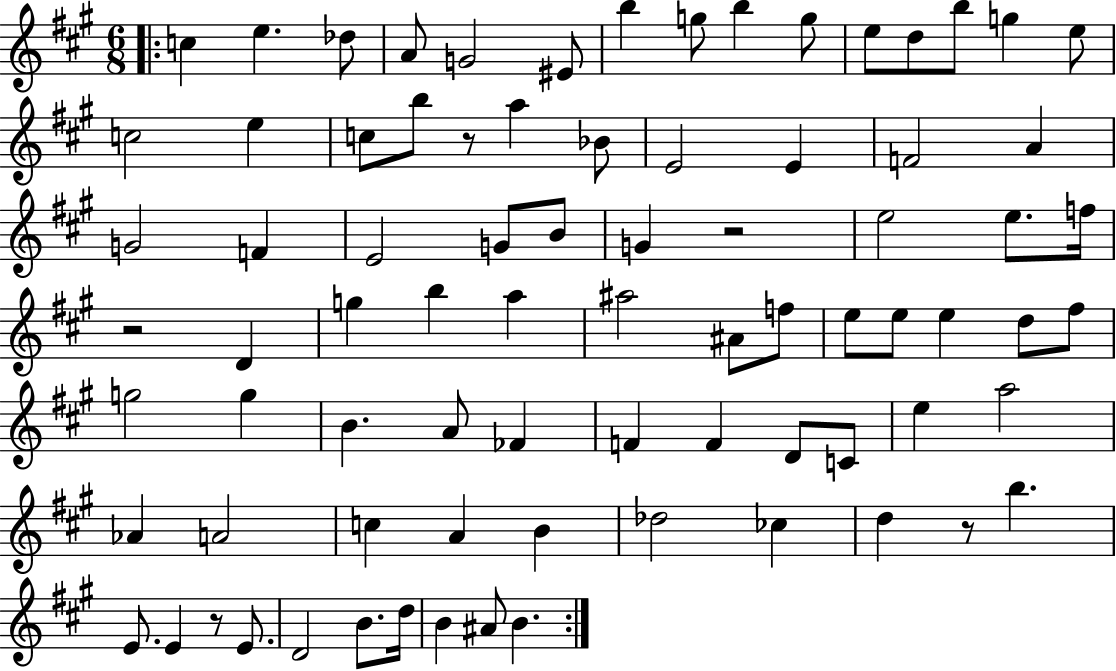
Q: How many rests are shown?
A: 5